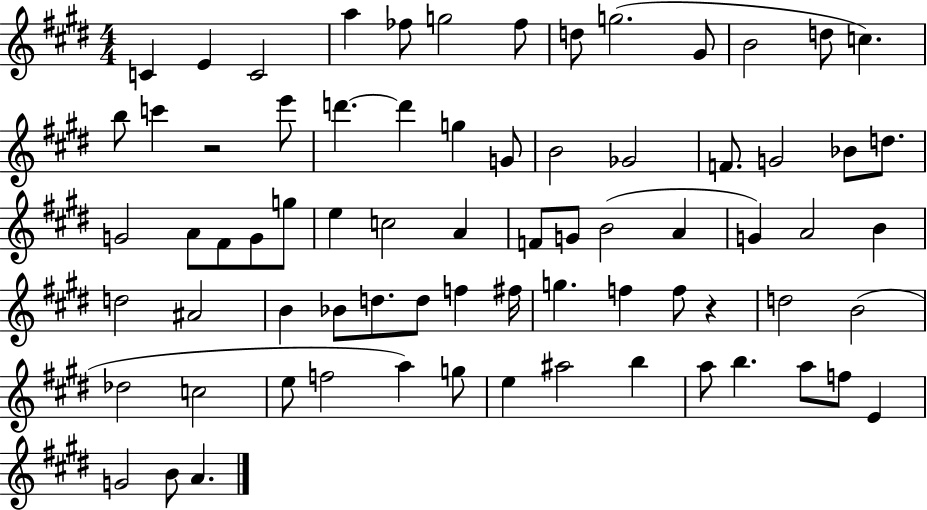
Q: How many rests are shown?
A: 2